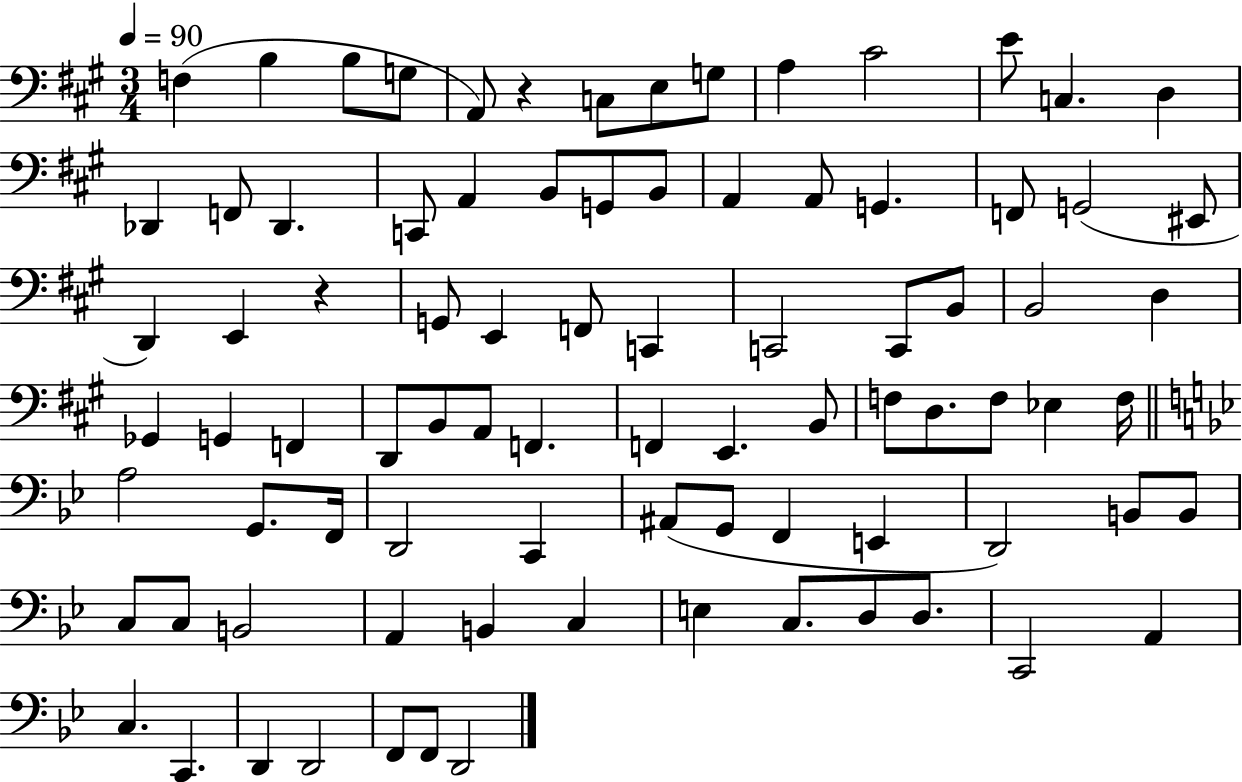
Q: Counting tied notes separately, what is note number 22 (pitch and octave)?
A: A2